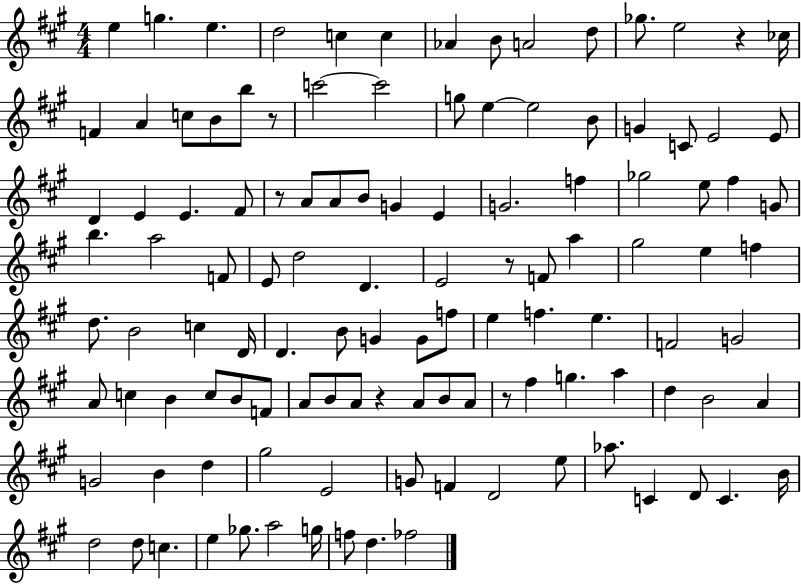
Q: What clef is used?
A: treble